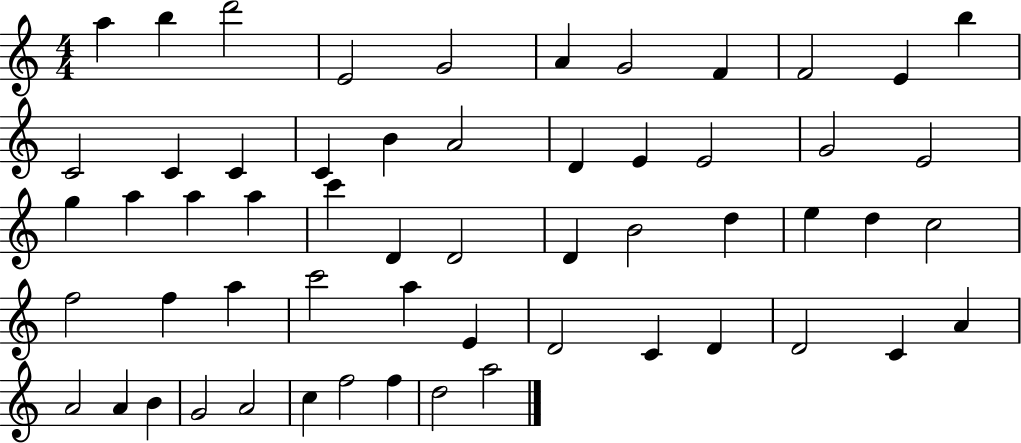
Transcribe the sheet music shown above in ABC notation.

X:1
T:
M:4/4
L:1/8
K:C
a2 b2 d'4 | E4 G4 | A2 G4 F2 | F4 E2 b2 |
C4 C2 C2 | C2 B2 A4 | D2 E2 E4 | G4 E4 |
g2 a2 a2 a2 | c'2 D2 D4 | D2 B4 d2 | e2 d2 c4 |
f4 f2 a2 | c'4 a2 E2 | D4 C2 D2 | D4 C2 A2 |
A4 A2 B2 | G4 A4 | c2 f4 f2 | d4 a4 |]